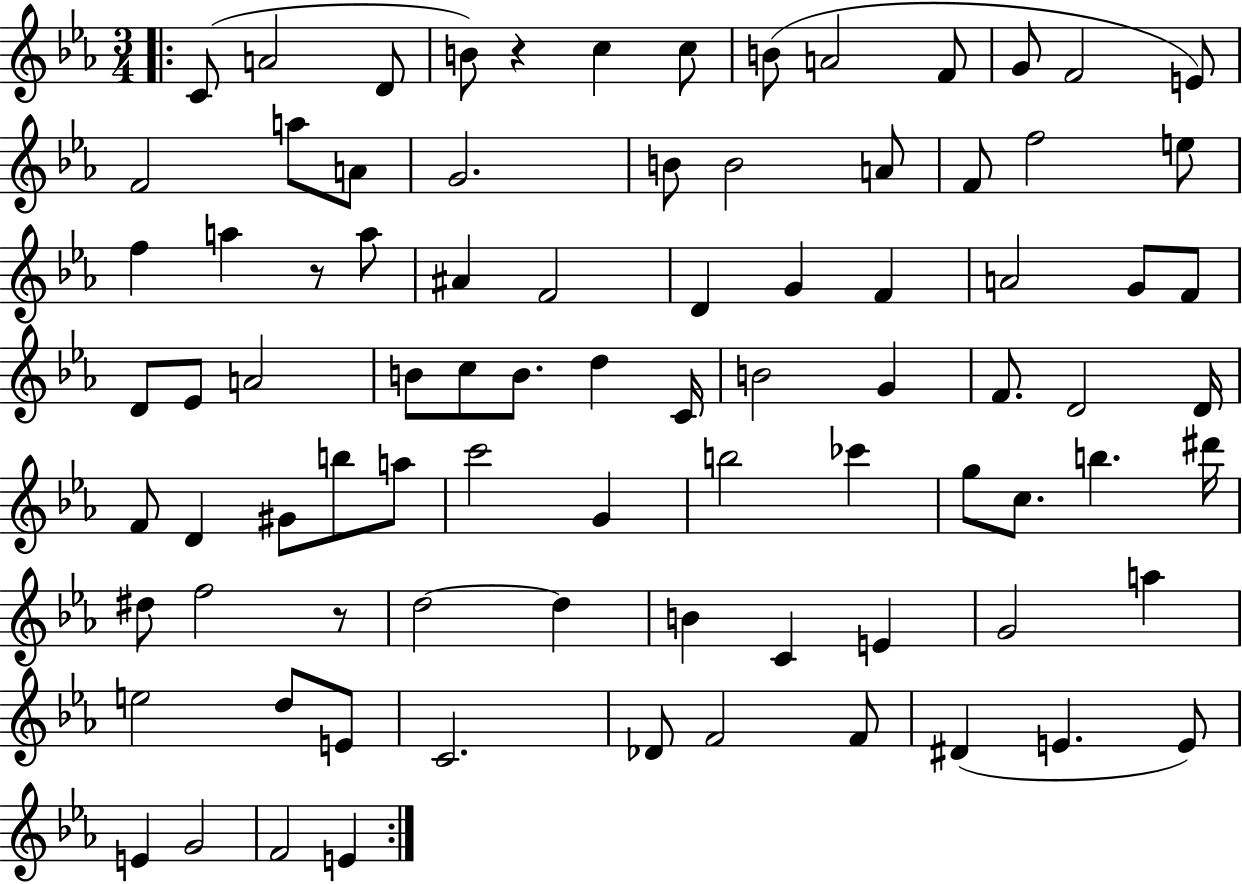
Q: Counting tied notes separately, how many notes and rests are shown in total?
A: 85